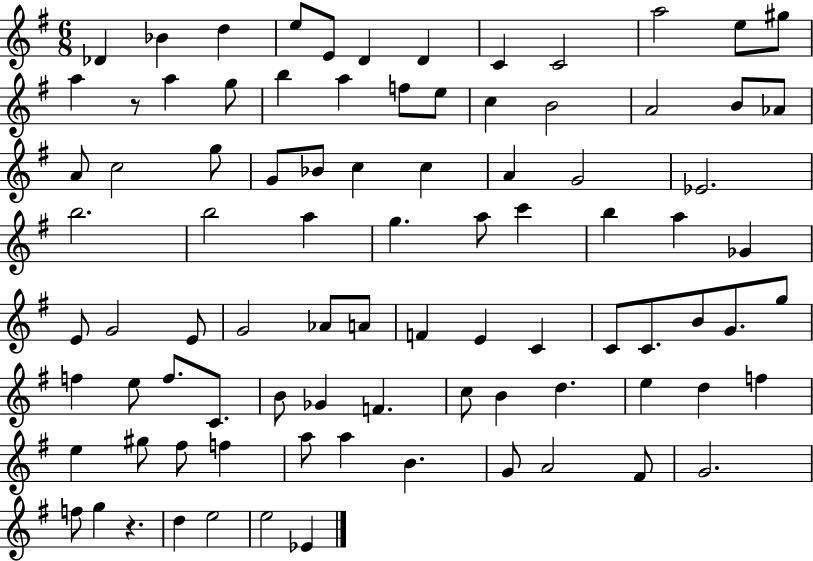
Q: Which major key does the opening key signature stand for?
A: G major